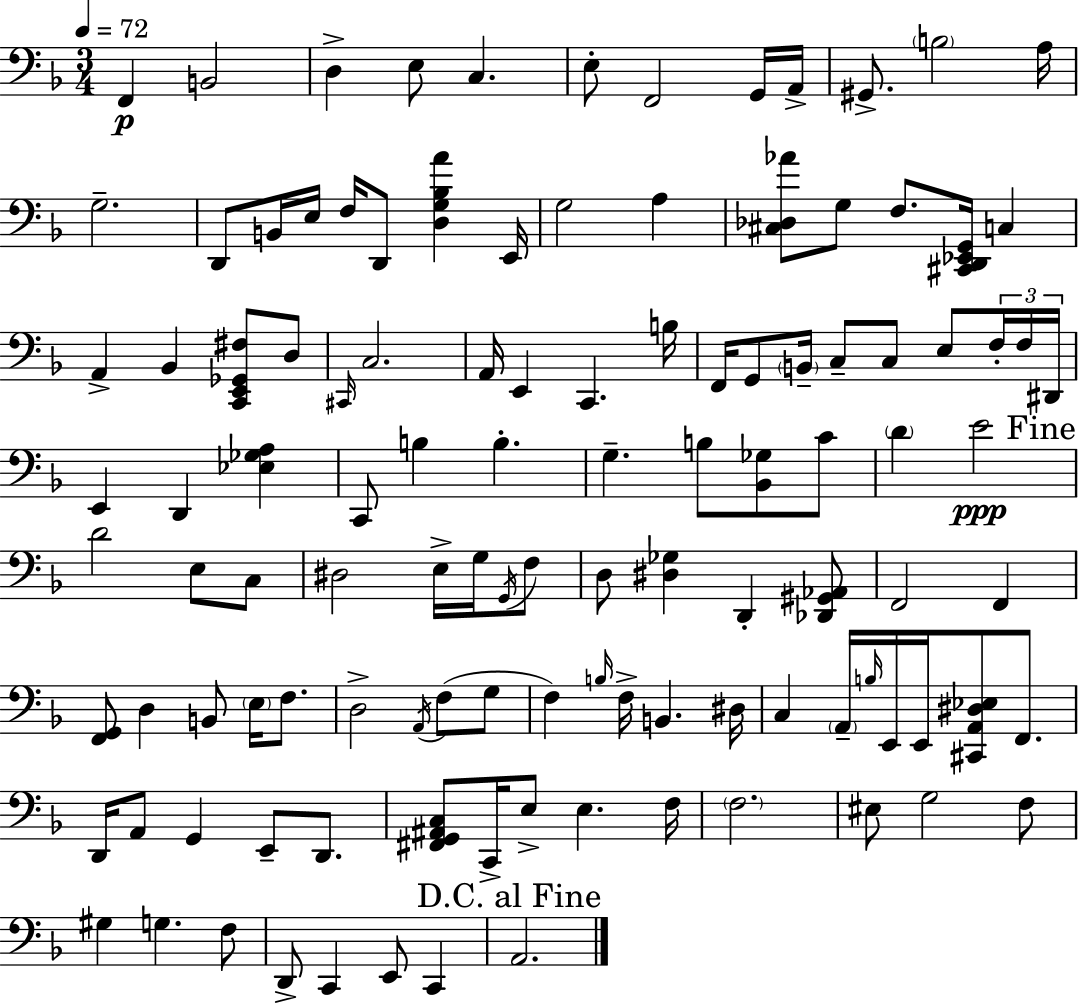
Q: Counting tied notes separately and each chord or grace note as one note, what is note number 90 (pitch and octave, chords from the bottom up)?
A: E2